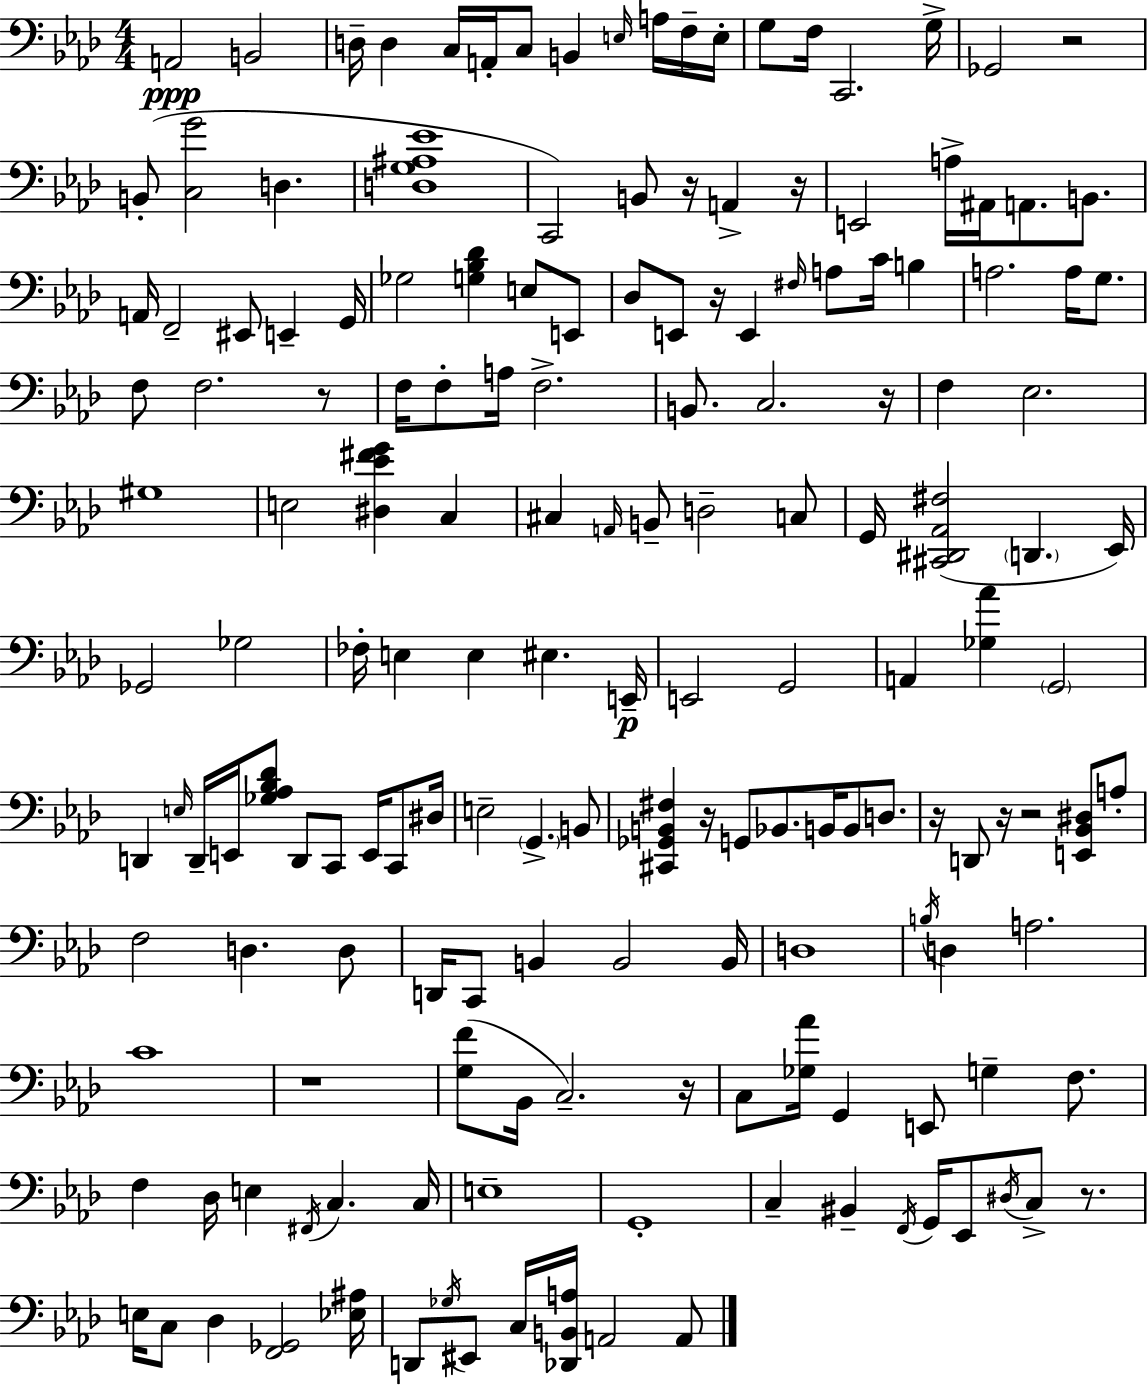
A2/h B2/h D3/s D3/q C3/s A2/s C3/e B2/q {E3/s} A3/s F3/s E3/s G3/e F3/s C2/h. G3/s Gb2/h R/h B2/e [C3,G4]/h D3/q. [D3,G3,A#3,Eb4]/w C2/h B2/e R/s A2/q R/s E2/h A3/s A#2/s A2/e. B2/e. A2/s F2/h E#2/e E2/q G2/s Gb3/h [G3,Bb3,Db4]/q E3/e E2/e Db3/e E2/e R/s E2/q {F#3/s} A3/e C4/s B3/q A3/h. A3/s G3/e. F3/e F3/h. R/e F3/s F3/e A3/s F3/h. B2/e. C3/h. R/s F3/q Eb3/h. G#3/w E3/h [D#3,Eb4,F#4,G4]/q C3/q C#3/q {A2/s} B2/e D3/h C3/e G2/s [C#2,D#2,Ab2,F#3]/h D2/q. Eb2/s Gb2/h Gb3/h Fb3/s E3/q E3/q E#3/q. E2/s E2/h G2/h A2/q [Gb3,Ab4]/q G2/h D2/q {E3/s} D2/s E2/s [Gb3,Ab3,Bb3,Db4]/e D2/e C2/e E2/s C2/e D#3/s E3/h G2/q. B2/e [C#2,Gb2,B2,F#3]/q R/s G2/e Bb2/e. B2/s B2/e D3/e. R/s D2/e R/s R/h [E2,Bb2,D#3]/e A3/e F3/h D3/q. D3/e D2/s C2/e B2/q B2/h B2/s D3/w {B3/s} D3/q A3/h. C4/w R/w [G3,F4]/e Bb2/s C3/h. R/s C3/e [Gb3,Ab4]/s G2/q E2/e G3/q F3/e. F3/q Db3/s E3/q {F#2/s} C3/q. C3/s E3/w G2/w C3/q B#2/q {F2/s} G2/s Eb2/e {D#3/s} C3/e R/e. E3/s C3/e Db3/q [F2,Gb2]/h [Eb3,A#3]/s D2/e {Gb3/s} E#2/e C3/s [Db2,B2,A3]/s A2/h A2/e